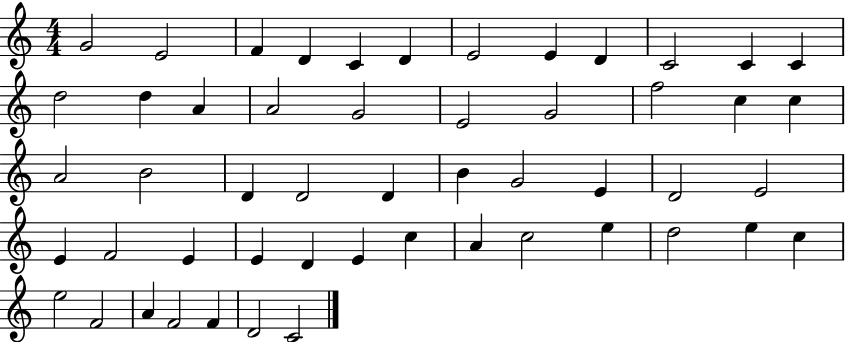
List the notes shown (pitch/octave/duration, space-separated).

G4/h E4/h F4/q D4/q C4/q D4/q E4/h E4/q D4/q C4/h C4/q C4/q D5/h D5/q A4/q A4/h G4/h E4/h G4/h F5/h C5/q C5/q A4/h B4/h D4/q D4/h D4/q B4/q G4/h E4/q D4/h E4/h E4/q F4/h E4/q E4/q D4/q E4/q C5/q A4/q C5/h E5/q D5/h E5/q C5/q E5/h F4/h A4/q F4/h F4/q D4/h C4/h